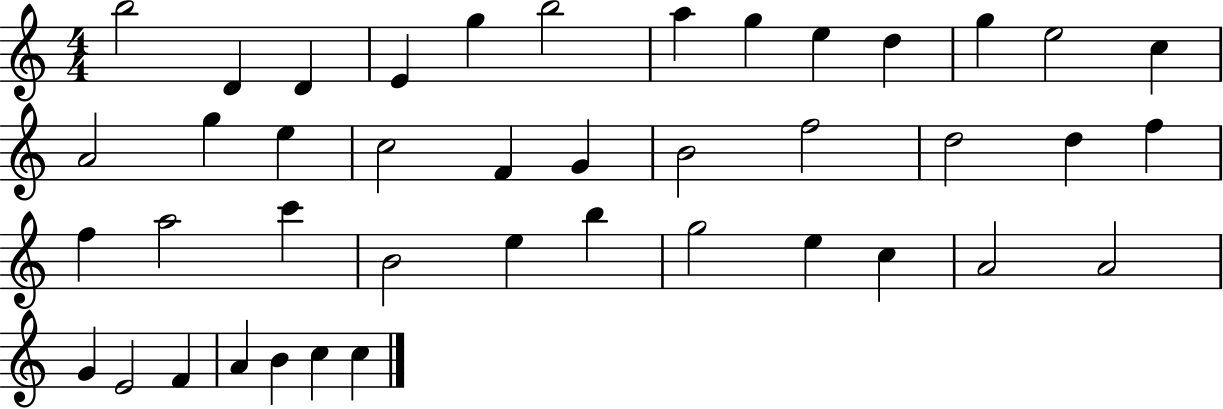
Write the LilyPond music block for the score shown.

{
  \clef treble
  \numericTimeSignature
  \time 4/4
  \key c \major
  b''2 d'4 d'4 | e'4 g''4 b''2 | a''4 g''4 e''4 d''4 | g''4 e''2 c''4 | \break a'2 g''4 e''4 | c''2 f'4 g'4 | b'2 f''2 | d''2 d''4 f''4 | \break f''4 a''2 c'''4 | b'2 e''4 b''4 | g''2 e''4 c''4 | a'2 a'2 | \break g'4 e'2 f'4 | a'4 b'4 c''4 c''4 | \bar "|."
}